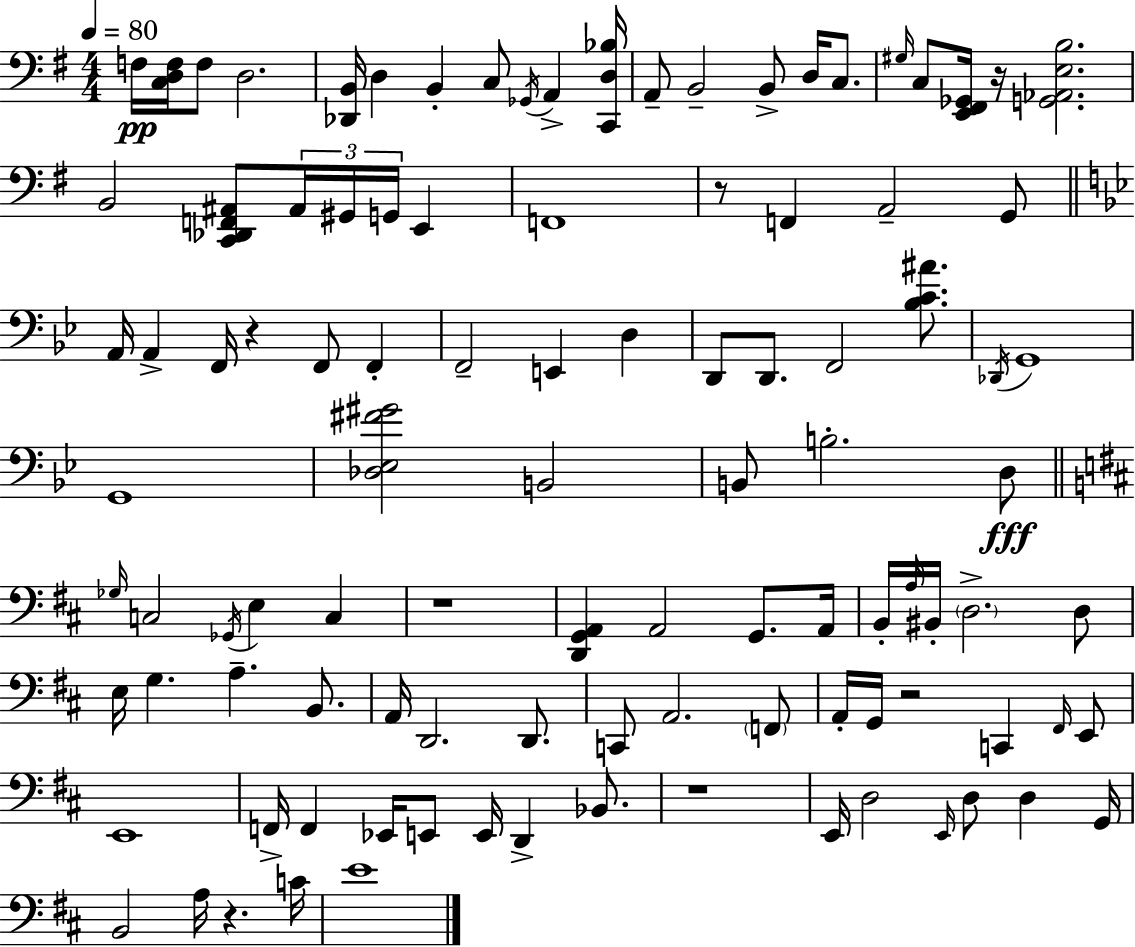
{
  \clef bass
  \numericTimeSignature
  \time 4/4
  \key g \major
  \tempo 4 = 80
  f16\pp <c d f>16 f8 d2. | <des, b,>16 d4 b,4-. c8 \acciaccatura { ges,16 } a,4-> <c, d bes>16 | a,8-- b,2-- b,8-> d16 c8. | \grace { gis16 } c8 <e, fis, ges,>16 r16 <g, aes, e b>2. | \break b,2 <c, des, f, ais,>8 \tuplet 3/2 { ais,16 gis,16 g,16 } e,4 | f,1 | r8 f,4 a,2-- g,8 | \bar "||" \break \key bes \major a,16 a,4-> f,16 r4 f,8 f,4-. | f,2-- e,4 d4 | d,8 d,8. f,2 <bes c' ais'>8. | \acciaccatura { des,16 } g,1 | \break g,1 | <des ees fis' gis'>2 b,2 | b,8 b2.-. d8\fff | \bar "||" \break \key d \major \grace { ges16 } c2 \acciaccatura { ges,16 } e4 c4 | r1 | <d, g, a,>4 a,2 g,8. a,16 | b,16-. \grace { a16 } bis,16-. \parenthesize d2.-> d8 | \break e16 g4. a4.-- b,8. | a,16 d,2. d,8. | c,8 a,2. \parenthesize f,8 | a,16-. g,16 r2 c,4 \grace { fis,16 } e,8 | \break e,1 | f,16-> f,4 ees,16 e,8 e,16 d,4-> bes,8. | r1 | e,16 d2 \grace { e,16 } d8 d4 g,16 | \break b,2 a16 r4. c'16 | e'1 | \bar "|."
}